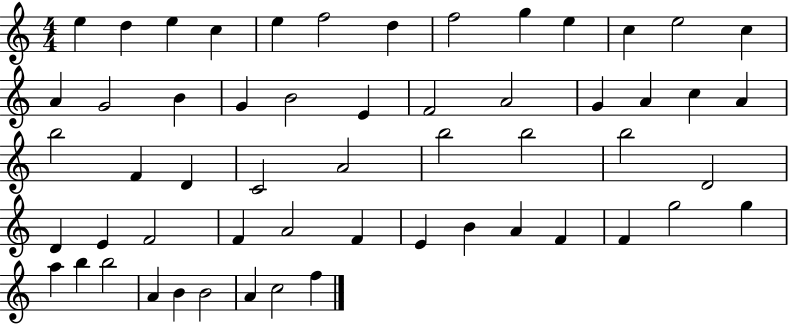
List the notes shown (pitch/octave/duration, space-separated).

E5/q D5/q E5/q C5/q E5/q F5/h D5/q F5/h G5/q E5/q C5/q E5/h C5/q A4/q G4/h B4/q G4/q B4/h E4/q F4/h A4/h G4/q A4/q C5/q A4/q B5/h F4/q D4/q C4/h A4/h B5/h B5/h B5/h D4/h D4/q E4/q F4/h F4/q A4/h F4/q E4/q B4/q A4/q F4/q F4/q G5/h G5/q A5/q B5/q B5/h A4/q B4/q B4/h A4/q C5/h F5/q